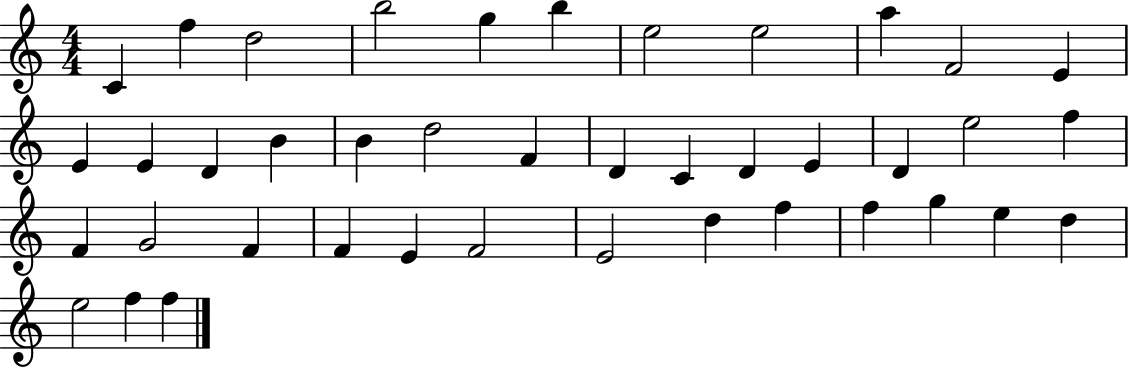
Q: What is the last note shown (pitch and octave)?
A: F5